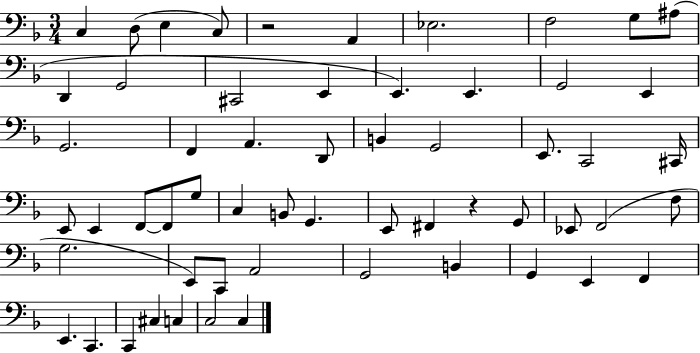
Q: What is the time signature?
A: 3/4